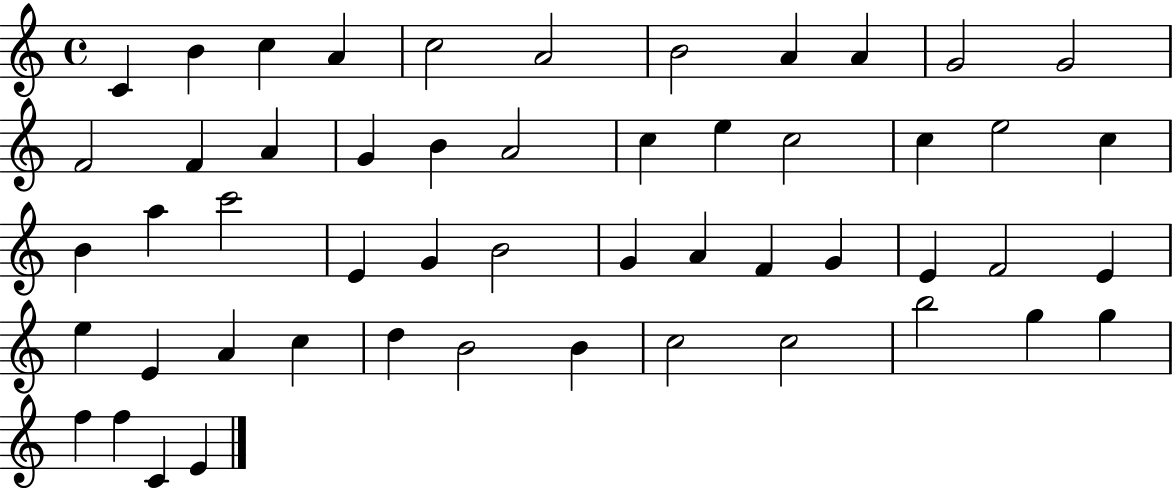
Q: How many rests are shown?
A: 0